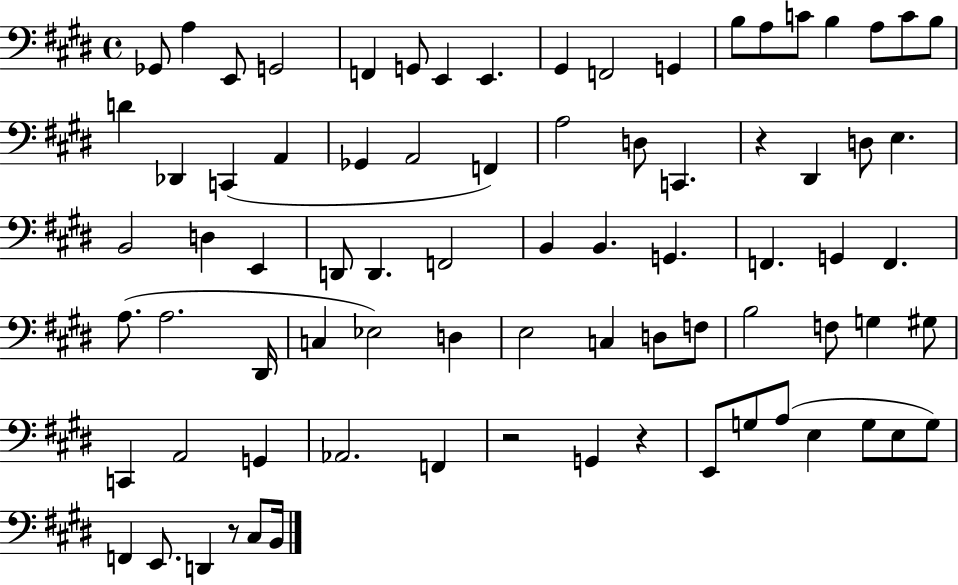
Gb2/e A3/q E2/e G2/h F2/q G2/e E2/q E2/q. G#2/q F2/h G2/q B3/e A3/e C4/e B3/q A3/e C4/e B3/e D4/q Db2/q C2/q A2/q Gb2/q A2/h F2/q A3/h D3/e C2/q. R/q D#2/q D3/e E3/q. B2/h D3/q E2/q D2/e D2/q. F2/h B2/q B2/q. G2/q. F2/q. G2/q F2/q. A3/e. A3/h. D#2/s C3/q Eb3/h D3/q E3/h C3/q D3/e F3/e B3/h F3/e G3/q G#3/e C2/q A2/h G2/q Ab2/h. F2/q R/h G2/q R/q E2/e G3/e A3/e E3/q G3/e E3/e G3/e F2/q E2/e. D2/q R/e C#3/e B2/s